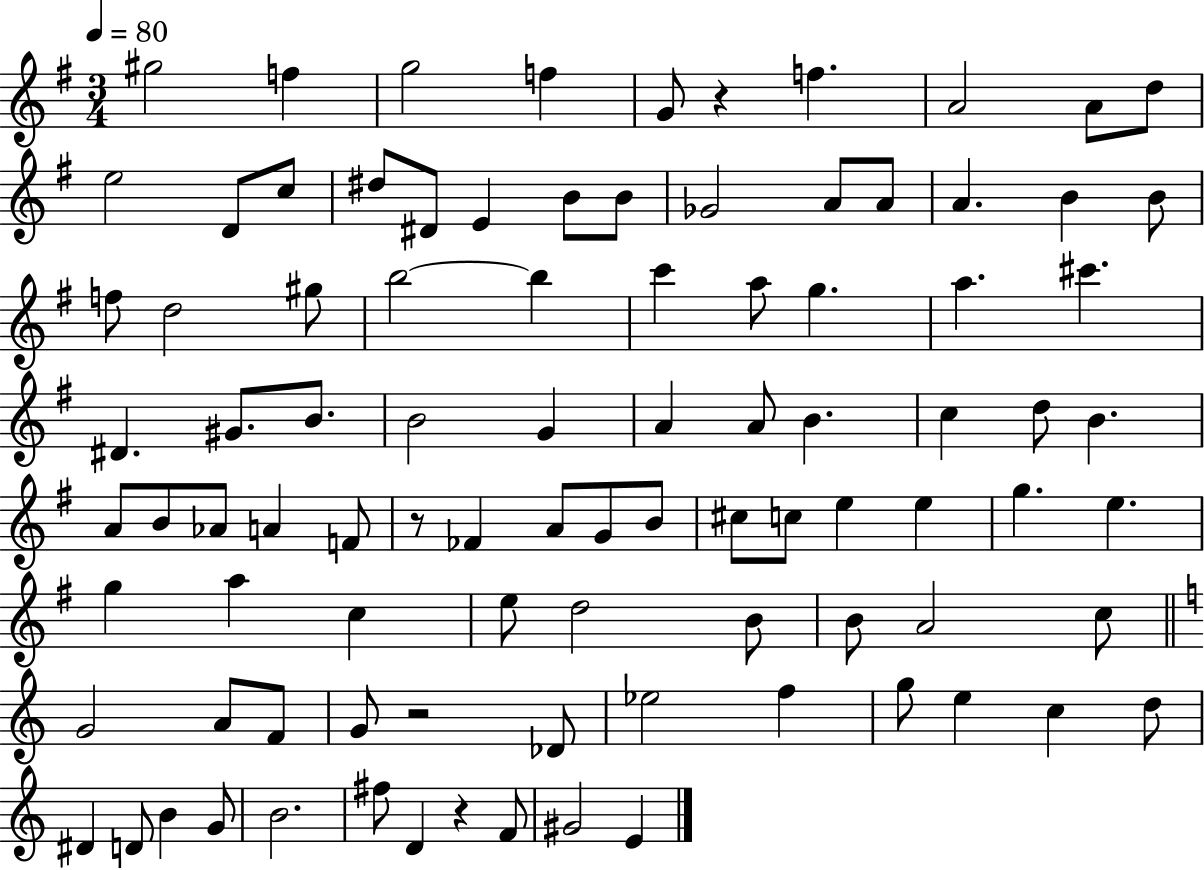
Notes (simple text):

G#5/h F5/q G5/h F5/q G4/e R/q F5/q. A4/h A4/e D5/e E5/h D4/e C5/e D#5/e D#4/e E4/q B4/e B4/e Gb4/h A4/e A4/e A4/q. B4/q B4/e F5/e D5/h G#5/e B5/h B5/q C6/q A5/e G5/q. A5/q. C#6/q. D#4/q. G#4/e. B4/e. B4/h G4/q A4/q A4/e B4/q. C5/q D5/e B4/q. A4/e B4/e Ab4/e A4/q F4/e R/e Fb4/q A4/e G4/e B4/e C#5/e C5/e E5/q E5/q G5/q. E5/q. G5/q A5/q C5/q E5/e D5/h B4/e B4/e A4/h C5/e G4/h A4/e F4/e G4/e R/h Db4/e Eb5/h F5/q G5/e E5/q C5/q D5/e D#4/q D4/e B4/q G4/e B4/h. F#5/e D4/q R/q F4/e G#4/h E4/q